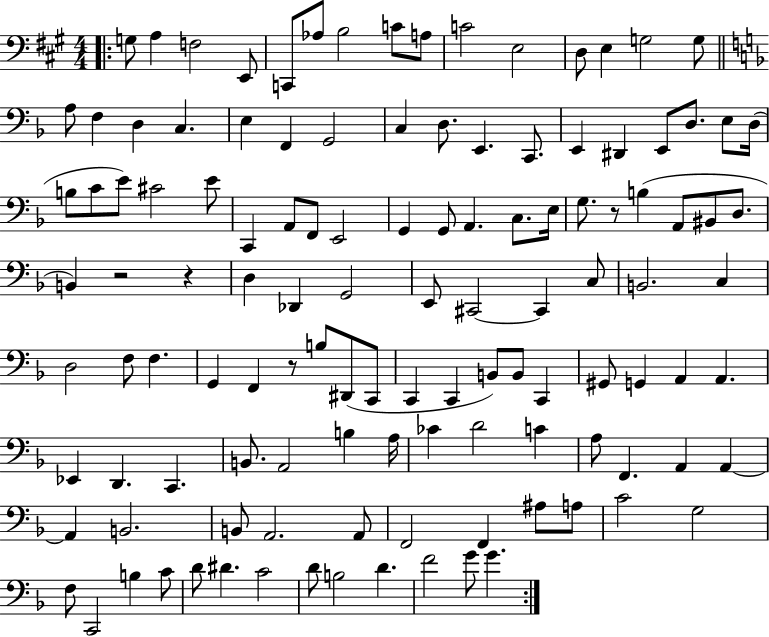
X:1
T:
M:4/4
L:1/8
K:A clef=bass
|: =G, A,2 =F,4 E,, | =C,, _A, B,4 =C =A, | =C4 E,4 | D, E,2 =G,4 =G, ||
K:F clef=bass
A, F,2 D,2 C,3 | E,2 F,,2 G,,4 | C,2 D,3/2 E,,3 C,,3/2 | E,,2 ^D,,2 E,, =D,3/2 E, (=D,/2 |
=B, C E) ^C4 E | C,,2 A,, F,, E,,4 | G,,2 G,, A,,3 C,3/2 E,/2 | G,3/2 z (=B,2 A,, ^B,, D,3/2 |
=B,,2) z4 z2 | D,2 _D,,2 G,,4 | E,, ^C,,4- ^C,,2 =C, | =B,,6 C,2 |
D,4 F, F,3 | G,,2 F,,2 z =B, (^D,, C,, | C,,2 C,,2 =B,,) =B,, C,,2 | ^G,, =G,,2 A,,2 A,,3 |
_E,,2 D,,3 C,,3 | =B,,3/2 A,,4 =B,2 A,/2 | _C2 D4 =C2 | A, F,,3 A,,2 A,,2- |
A,,2 =B,,6 | =B,, A,,6 A,, | F,,4 F,,2 ^A, =A, | C4 G,4 |
F, C,,4 =B,2 C | D ^D3 C4 | D =B,4 D3 | F4 G G3 :|